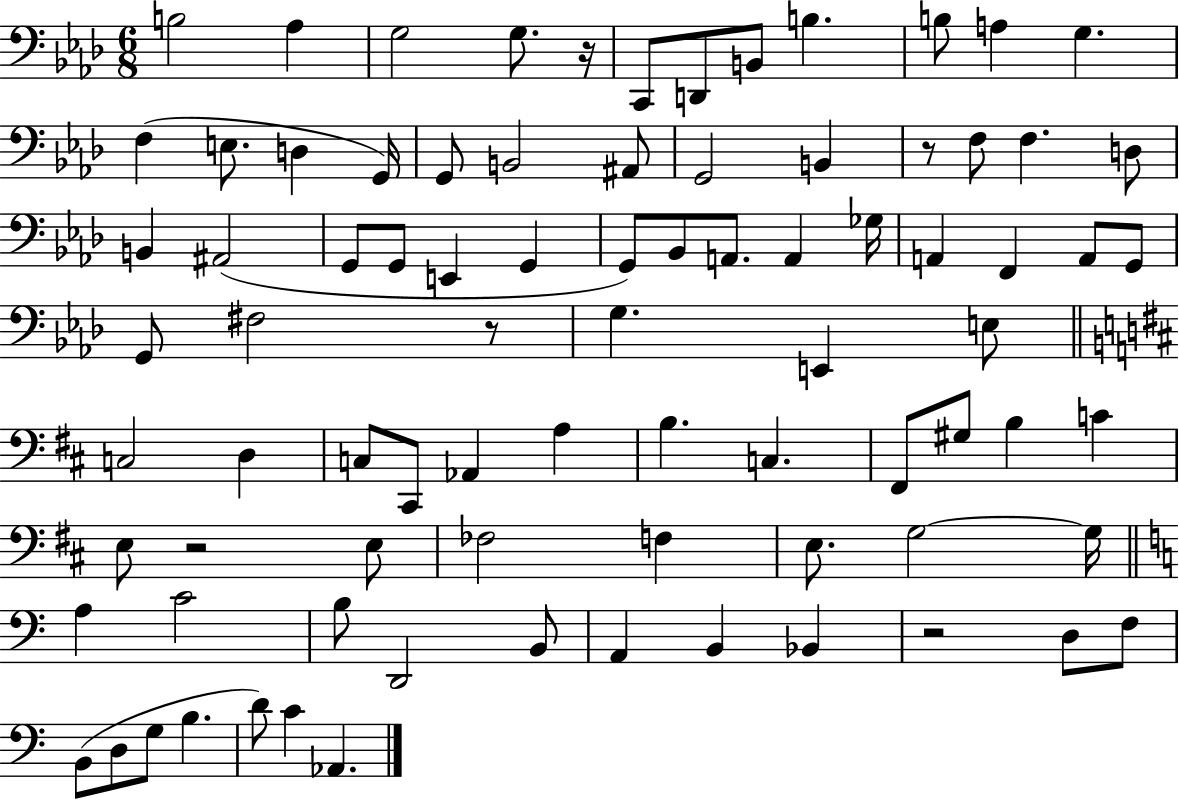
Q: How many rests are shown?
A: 5